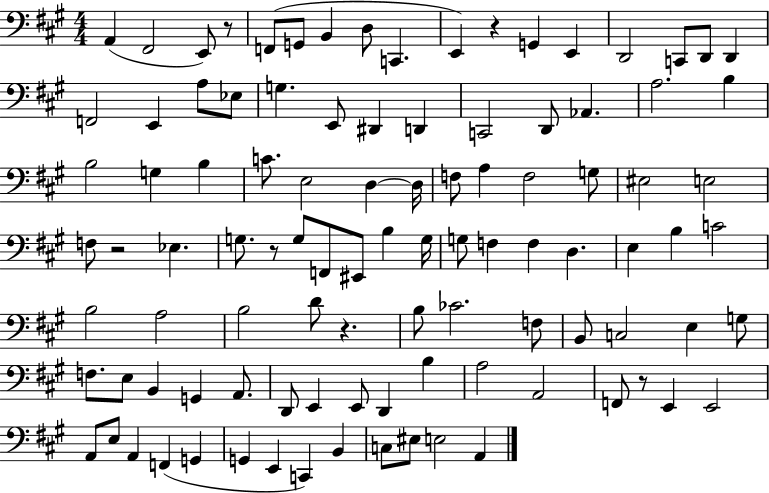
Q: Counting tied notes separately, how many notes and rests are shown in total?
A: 101